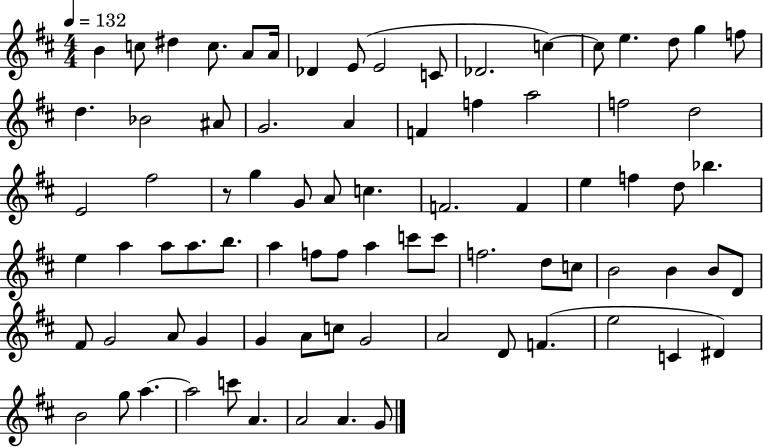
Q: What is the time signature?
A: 4/4